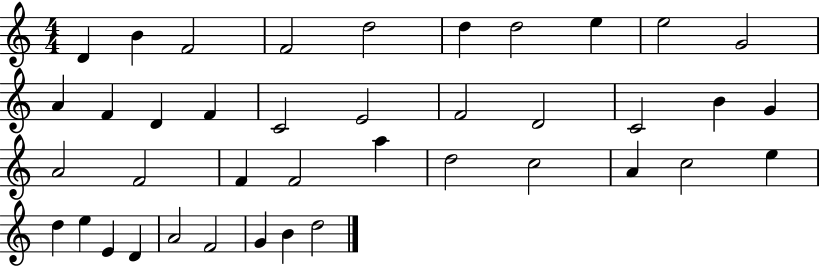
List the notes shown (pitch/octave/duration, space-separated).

D4/q B4/q F4/h F4/h D5/h D5/q D5/h E5/q E5/h G4/h A4/q F4/q D4/q F4/q C4/h E4/h F4/h D4/h C4/h B4/q G4/q A4/h F4/h F4/q F4/h A5/q D5/h C5/h A4/q C5/h E5/q D5/q E5/q E4/q D4/q A4/h F4/h G4/q B4/q D5/h